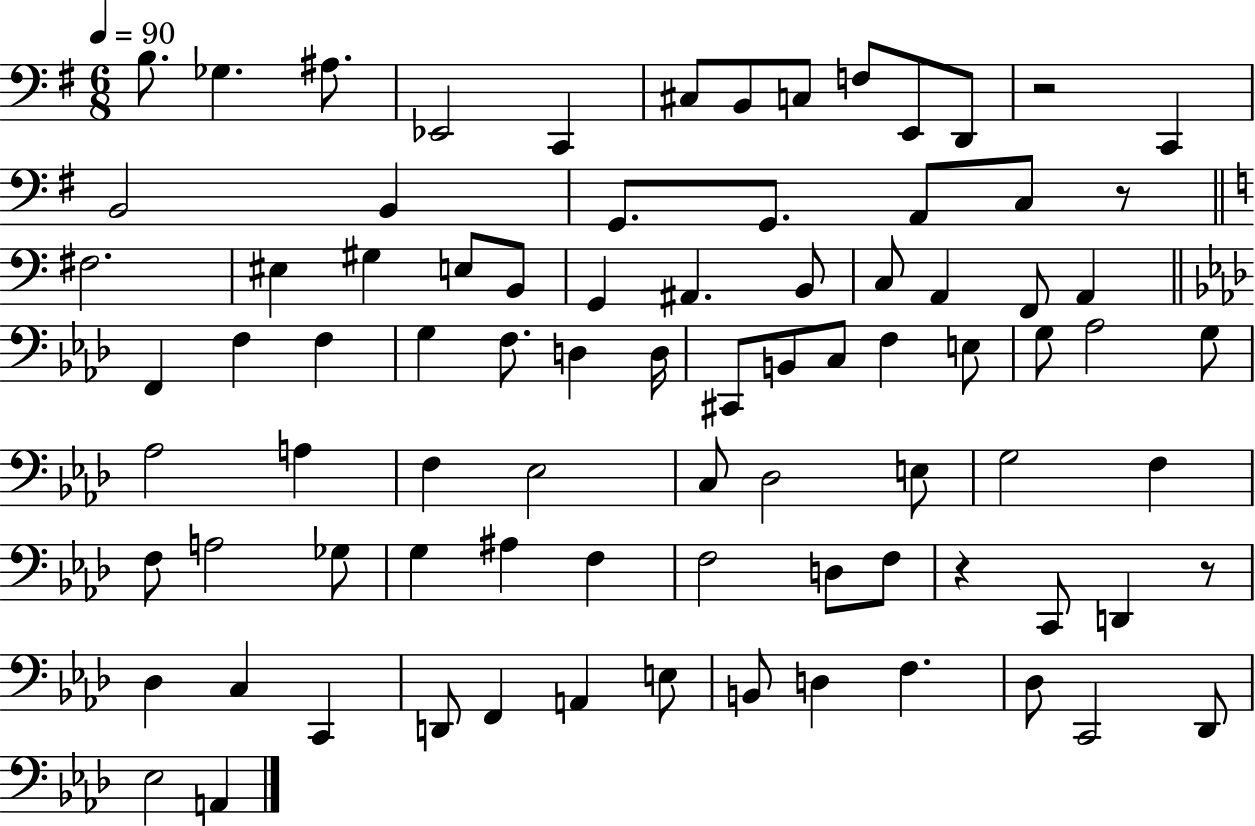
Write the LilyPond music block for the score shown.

{
  \clef bass
  \numericTimeSignature
  \time 6/8
  \key g \major
  \tempo 4 = 90
  b8. ges4. ais8. | ees,2 c,4 | cis8 b,8 c8 f8 e,8 d,8 | r2 c,4 | \break b,2 b,4 | g,8. g,8. a,8 c8 r8 | \bar "||" \break \key a \minor fis2. | eis4 gis4 e8 b,8 | g,4 ais,4. b,8 | c8 a,4 f,8 a,4 | \break \bar "||" \break \key aes \major f,4 f4 f4 | g4 f8. d4 d16 | cis,8 b,8 c8 f4 e8 | g8 aes2 g8 | \break aes2 a4 | f4 ees2 | c8 des2 e8 | g2 f4 | \break f8 a2 ges8 | g4 ais4 f4 | f2 d8 f8 | r4 c,8 d,4 r8 | \break des4 c4 c,4 | d,8 f,4 a,4 e8 | b,8 d4 f4. | des8 c,2 des,8 | \break ees2 a,4 | \bar "|."
}